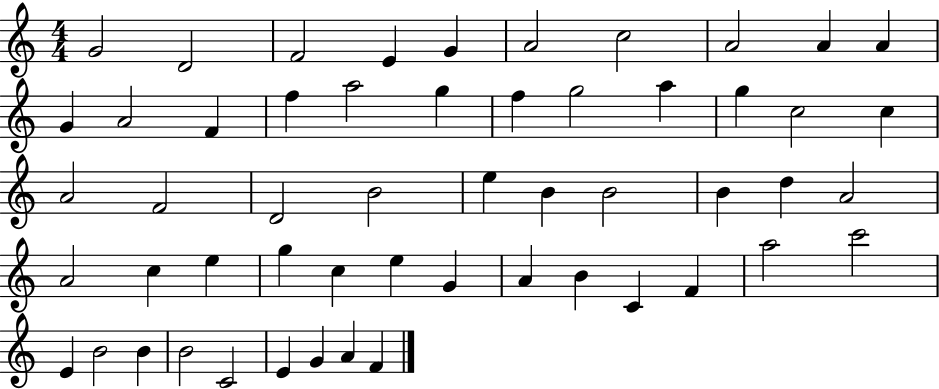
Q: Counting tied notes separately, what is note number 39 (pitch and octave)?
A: G4